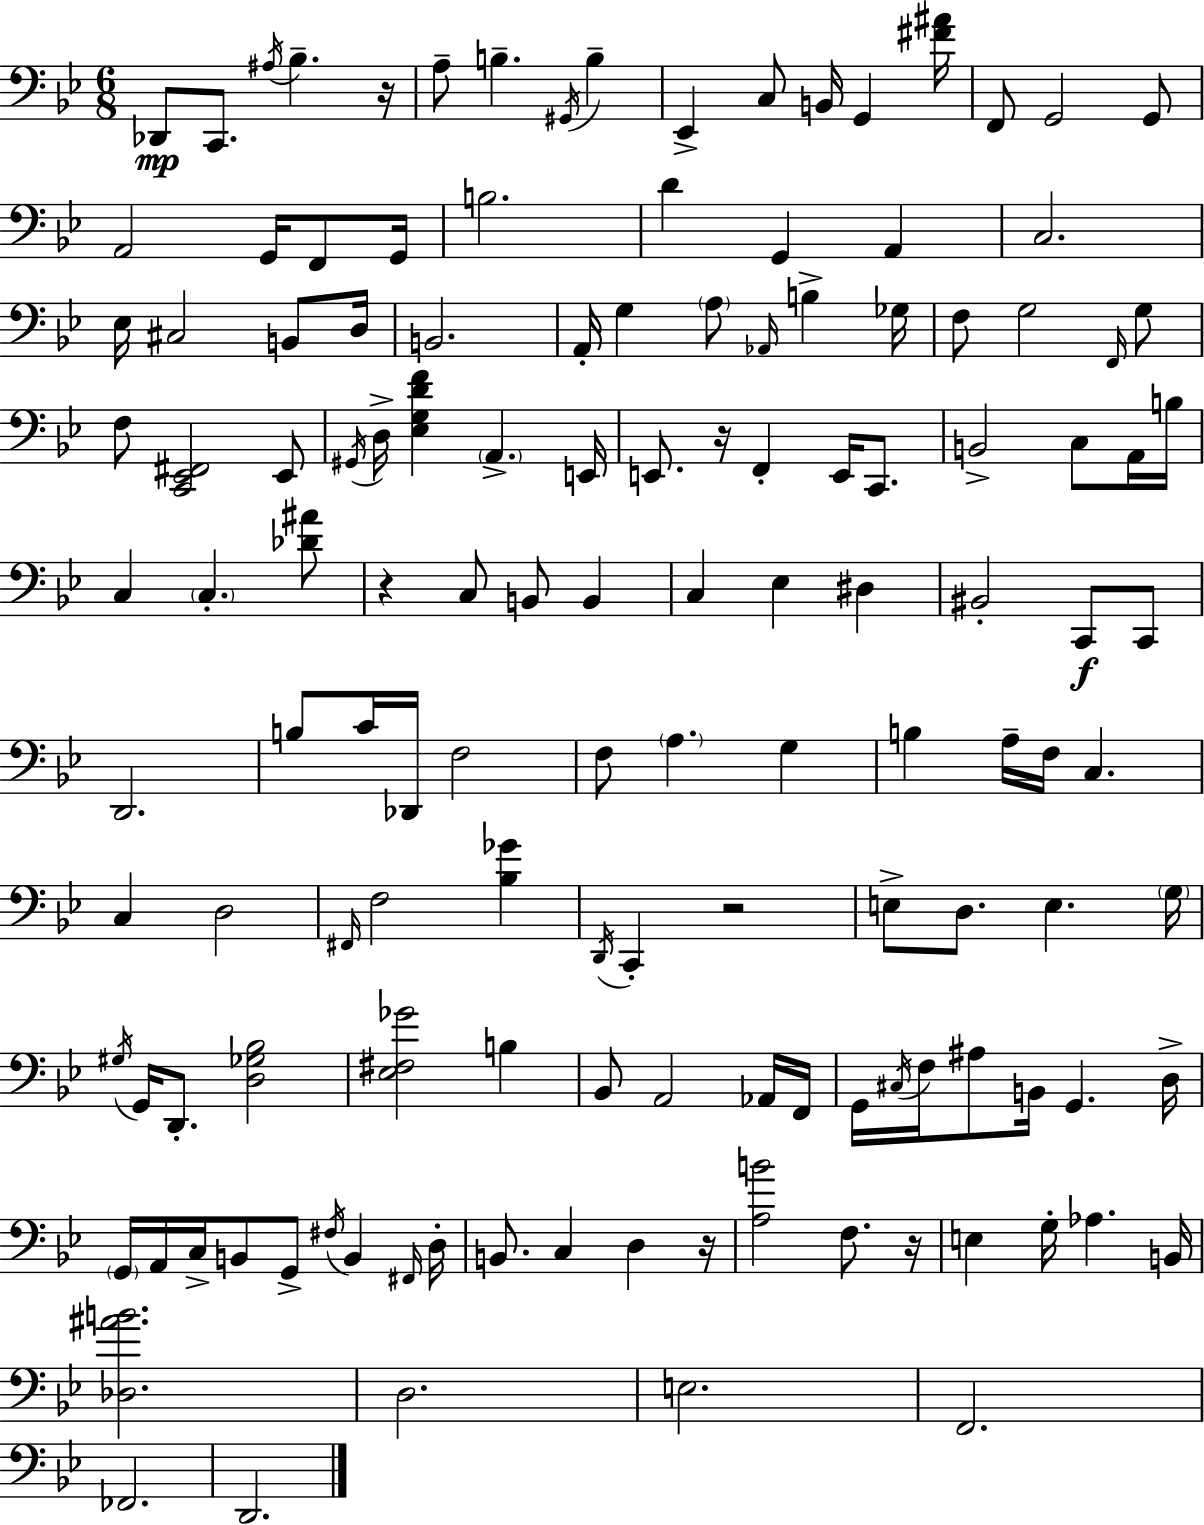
{
  \clef bass
  \numericTimeSignature
  \time 6/8
  \key g \minor
  des,8\mp c,8. \acciaccatura { ais16 } bes4.-- r16 | a8-- b4.-- \acciaccatura { gis,16 } b4-- | ees,4-> c8 b,16 g,4 <fis' ais'>16 | f,8 g,2 g,8 | \break a,2 g,16 f,8 g,16 | b2. | d'4 g,4 a,4 | c2. | \break ees16 cis2 b,8 d16 | b,2. | a,16-. g4 \parenthesize a8 \grace { aes,16 } b4-> ges16 | f8 g2 \grace { f,16 } g8 | \break f8 <c, ees, fis,>2 ees,8 | \acciaccatura { gis,16 } d16-> <ees g d' f'>4 \parenthesize a,4.-> e,16 | e,8. r16 f,4-. e,16 c,8. | b,2-> c8 a,16 b16 | \break c4 \parenthesize c4.-. <des' ais'>8 | r4 c8 b,8 b,4 | c4 ees4 dis4 | bis,2-. c,8\f c,8 | \break d,2. | b8 c'16 des,16 f2 | f8 \parenthesize a4. g4 | b4 a16-- f16 c4. | \break c4 d2 | \grace { fis,16 } f2 <bes ges'>4 | \acciaccatura { d,16 } c,4-. r2 | e8-> d8. e4. \parenthesize g16 | \break \acciaccatura { gis16 } g,16 d,8.-. <d ges bes>2 | <ees fis ges'>2 b4 | bes,8 a,2 aes,16 f,16 | g,16 \acciaccatura { cis16 } f16 ais8 b,16 g,4. d16-> | \break \parenthesize g,16 a,16 c16-> b,8 g,8-> \acciaccatura { fis16 } b,4 \grace { fis,16 } d16-. | b,8. c4 d4 r16 | <a b'>2 f8. r16 | e4 g16-. aes4. b,16 | \break <des ais' b'>2. | d2. | e2. | f,2. | \break fes,2. | d,2. | \bar "|."
}